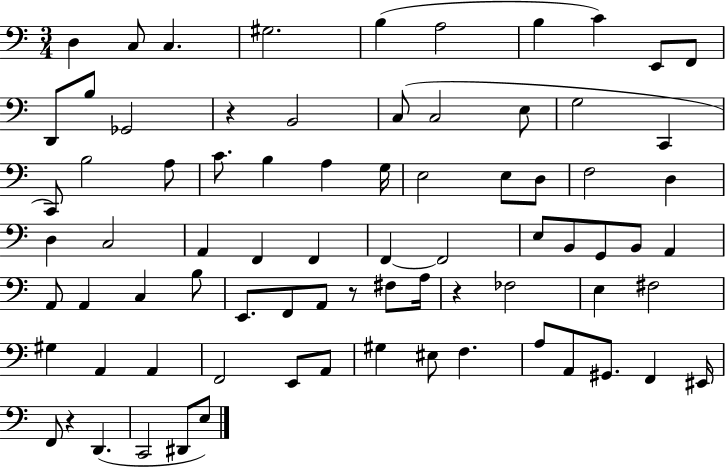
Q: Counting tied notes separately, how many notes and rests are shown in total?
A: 78